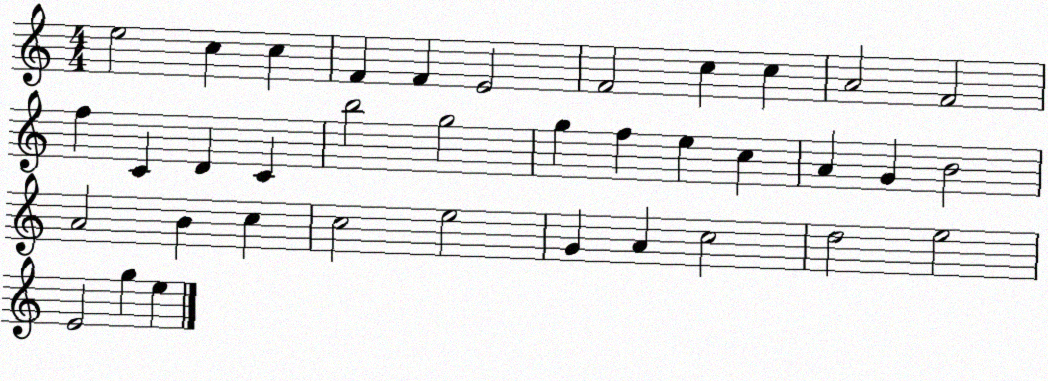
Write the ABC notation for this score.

X:1
T:
M:4/4
L:1/8
K:C
e4 c2 c2 | F2 F2 E4 | F4 c2 c2 | A4 F4 |
f2 C2 D2 C2 | b4 g4 | g2 f2 e2 c2 | A2 G2 B4 |
A4 B2 c2 | c4 e4 | G2 A2 c4 | d4 e4 |
E4 g2 e2 |]